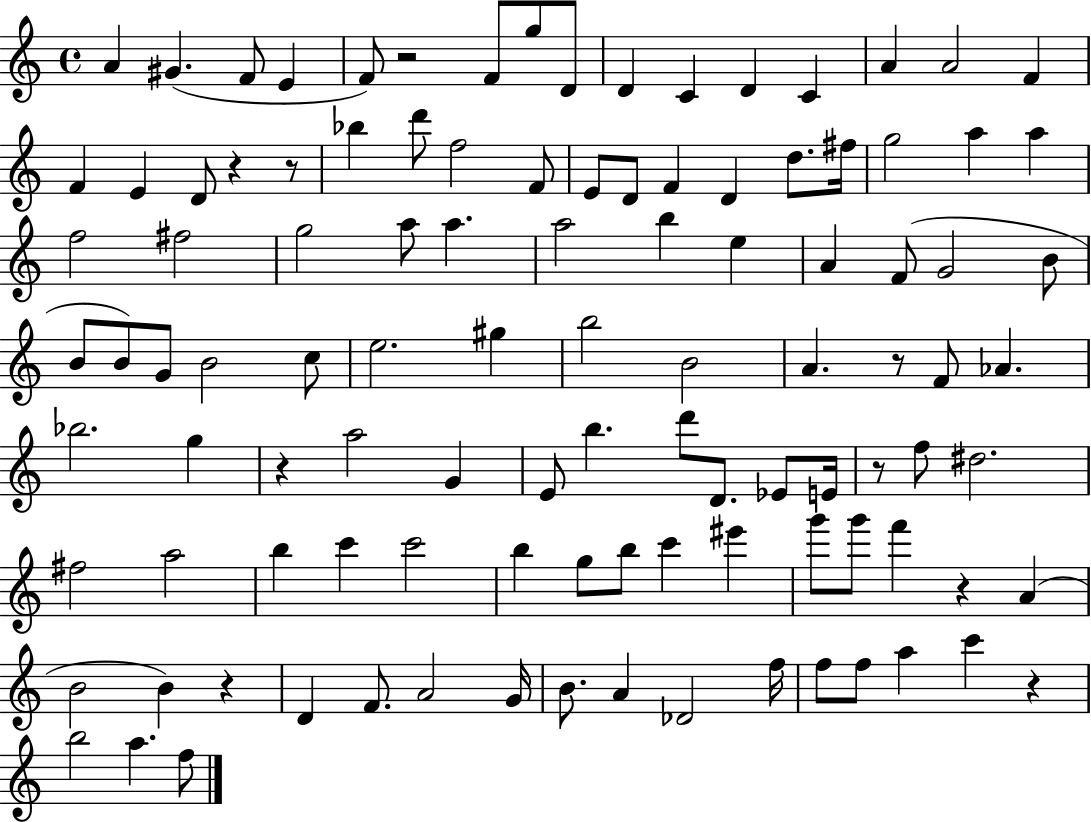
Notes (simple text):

A4/q G#4/q. F4/e E4/q F4/e R/h F4/e G5/e D4/e D4/q C4/q D4/q C4/q A4/q A4/h F4/q F4/q E4/q D4/e R/q R/e Bb5/q D6/e F5/h F4/e E4/e D4/e F4/q D4/q D5/e. F#5/s G5/h A5/q A5/q F5/h F#5/h G5/h A5/e A5/q. A5/h B5/q E5/q A4/q F4/e G4/h B4/e B4/e B4/e G4/e B4/h C5/e E5/h. G#5/q B5/h B4/h A4/q. R/e F4/e Ab4/q. Bb5/h. G5/q R/q A5/h G4/q E4/e B5/q. D6/e D4/e. Eb4/e E4/s R/e F5/e D#5/h. F#5/h A5/h B5/q C6/q C6/h B5/q G5/e B5/e C6/q E#6/q G6/e G6/e F6/q R/q A4/q B4/h B4/q R/q D4/q F4/e. A4/h G4/s B4/e. A4/q Db4/h F5/s F5/e F5/e A5/q C6/q R/q B5/h A5/q. F5/e